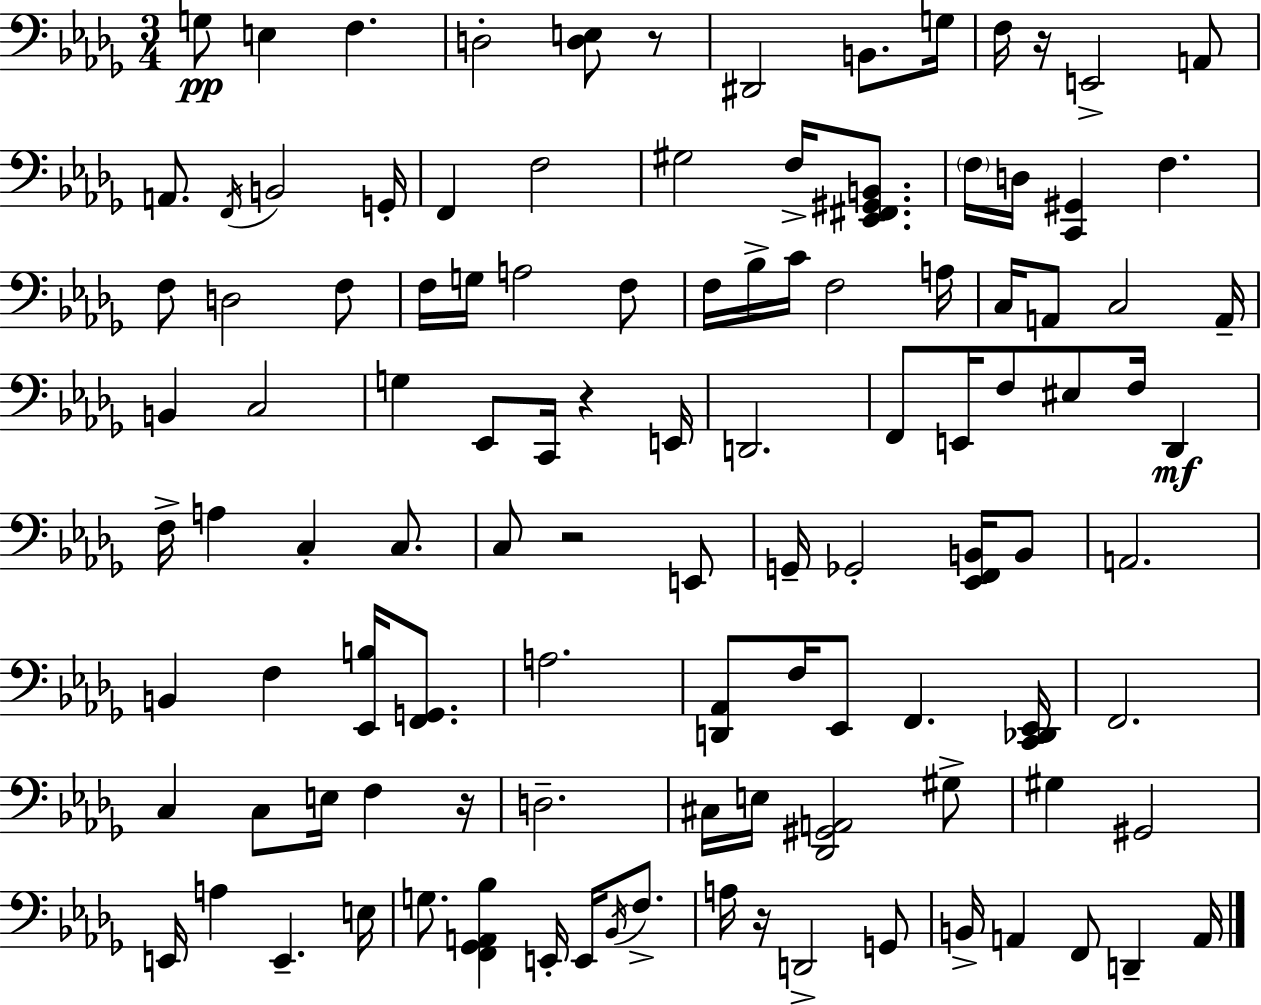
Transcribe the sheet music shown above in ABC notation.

X:1
T:
M:3/4
L:1/8
K:Bbm clef=bass
!pp!=G, =E,2 F,3 | .=D,4 [=D,=E,] z | ^D,,4 =B,,3/2 =G,/2 | F,/2 z/2 !accent!=E,,4 =A,, |
=A,,3/2 {/F,,/2} =B,,4 .=G,,/2 | F,,2 F,4 | ^G,4 !accent!F,/2 [E,,^F,,^G,,=B,,]3/2 | F,/2 =D,/2 [C,,^G,,]2 F,3 |
F, =D,4 F, | F,/2 =G,/2 =A,4 F, | F,/2 !accent!B,/2 C/2 F,4 =A,/2 | C,/2 =A,, C,4 !tenuto!=A,,/2 |
=B,,2 C,4 | =G,2 E,, C,,/2 z2 =E,,/2 | =D,,6 | F,, =E,,/2 F, ^E, F,/2 !mf!D,,2 |
!accent!F,/2 =A,2 .C,2 C,3/2 | C, z4 =E,, | !tenuto!=G,,/2 ._G,,4 [E,,F,,=B,,]/2 =B,, | =A,,6 |
=B,,2 F,2 [E,,=B,]/2 [F,,=G,,]3/2 | =A,6 | [=D,,A,,] F,/2 E,, F,,3 [C,,_D,,E,,]/2 | F,,6 |
C,2 C, =E,/2 F,2 z/2 | !tenuto!=D,6 | ^C,/2 =E,/2 [D,,^G,,=A,,]4 !accent!^G, | ^G,2 ^G,,4 |
=E,,/2 =A,2 !tenuto!=E,,3 =E,/2 | =G,3/2 [F,,_G,,=A,,B,]2 .=E,,/2 =E,,/2 {/B,,/2} !accent!F,3/2 | =A,/2 z/2 !accent!=D,,4 =G,, | !accent!=B,,/2 =A,,2 F,, !tenuto!=D,,2 =A,,/2 |]